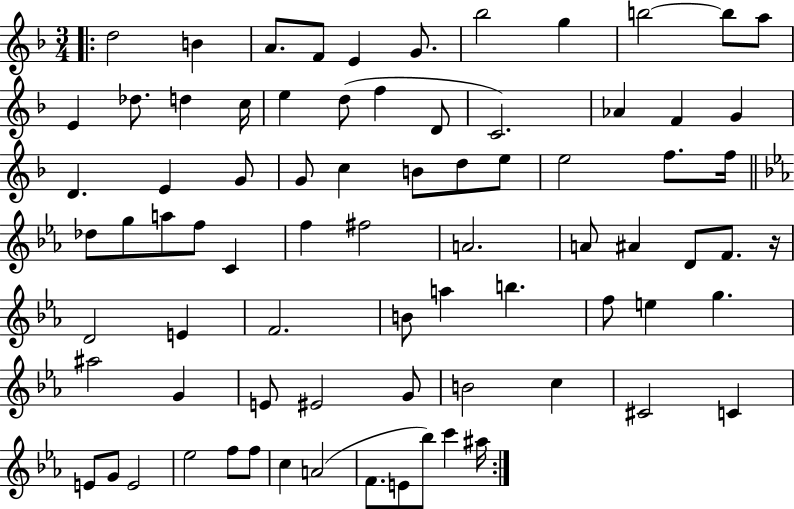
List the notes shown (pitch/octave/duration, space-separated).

D5/h B4/q A4/e. F4/e E4/q G4/e. Bb5/h G5/q B5/h B5/e A5/e E4/q Db5/e. D5/q C5/s E5/q D5/e F5/q D4/e C4/h. Ab4/q F4/q G4/q D4/q. E4/q G4/e G4/e C5/q B4/e D5/e E5/e E5/h F5/e. F5/s Db5/e G5/e A5/e F5/e C4/q F5/q F#5/h A4/h. A4/e A#4/q D4/e F4/e. R/s D4/h E4/q F4/h. B4/e A5/q B5/q. F5/e E5/q G5/q. A#5/h G4/q E4/e E#4/h G4/e B4/h C5/q C#4/h C4/q E4/e G4/e E4/h Eb5/h F5/e F5/e C5/q A4/h F4/e. E4/e Bb5/e C6/q A#5/s